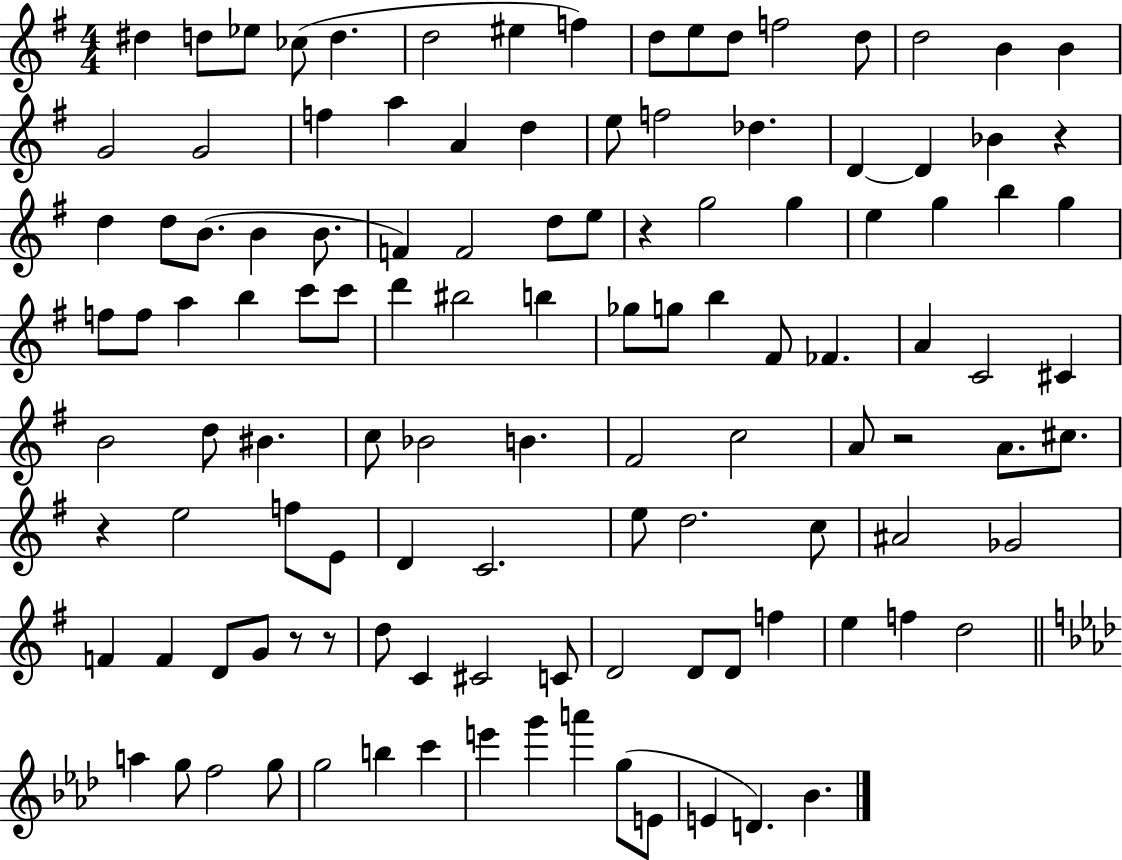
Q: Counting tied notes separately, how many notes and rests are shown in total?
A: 117